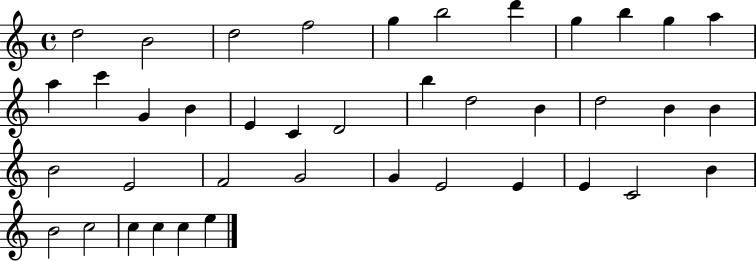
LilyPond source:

{
  \clef treble
  \time 4/4
  \defaultTimeSignature
  \key c \major
  d''2 b'2 | d''2 f''2 | g''4 b''2 d'''4 | g''4 b''4 g''4 a''4 | \break a''4 c'''4 g'4 b'4 | e'4 c'4 d'2 | b''4 d''2 b'4 | d''2 b'4 b'4 | \break b'2 e'2 | f'2 g'2 | g'4 e'2 e'4 | e'4 c'2 b'4 | \break b'2 c''2 | c''4 c''4 c''4 e''4 | \bar "|."
}